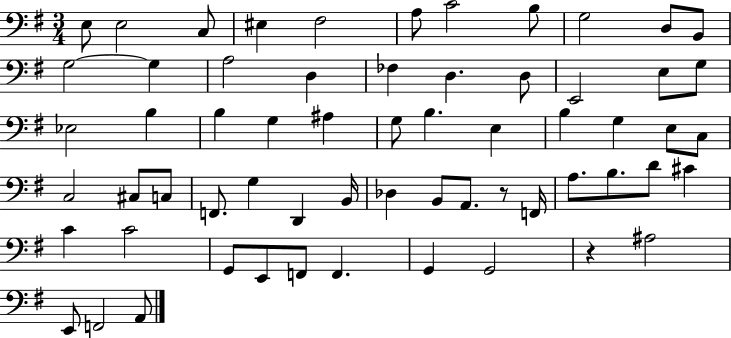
{
  \clef bass
  \numericTimeSignature
  \time 3/4
  \key g \major
  e8 e2 c8 | eis4 fis2 | a8 c'2 b8 | g2 d8 b,8 | \break g2~ g4 | a2 d4 | fes4 d4. d8 | e,2 e8 g8 | \break ees2 b4 | b4 g4 ais4 | g8 b4. e4 | b4 g4 e8 c8 | \break c2 cis8 c8 | f,8. g4 d,4 b,16 | des4 b,8 a,8. r8 f,16 | a8. b8. d'8 cis'4 | \break c'4 c'2 | g,8 e,8 f,8 f,4. | g,4 g,2 | r4 ais2 | \break e,8 f,2 a,8 | \bar "|."
}